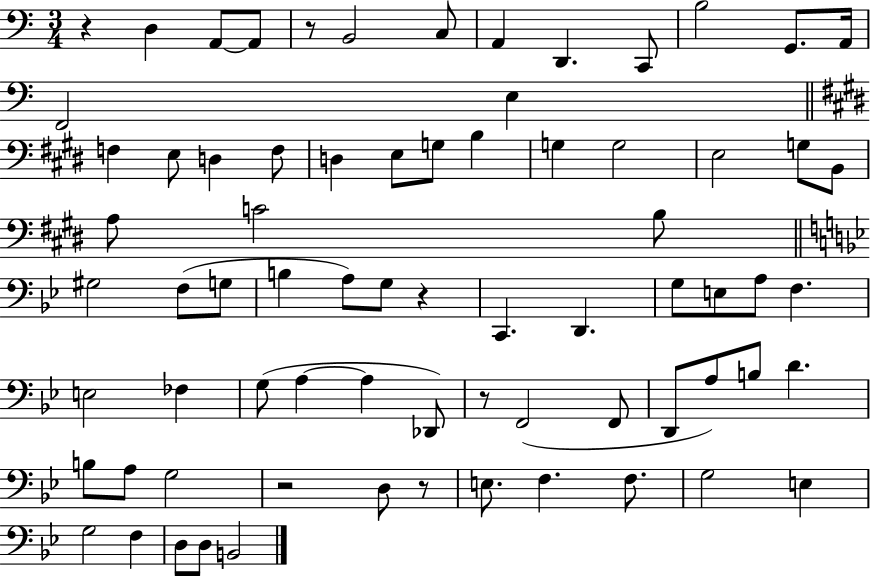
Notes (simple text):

R/q D3/q A2/e A2/e R/e B2/h C3/e A2/q D2/q. C2/e B3/h G2/e. A2/s F2/h E3/q F3/q E3/e D3/q F3/e D3/q E3/e G3/e B3/q G3/q G3/h E3/h G3/e B2/e A3/e C4/h B3/e G#3/h F3/e G3/e B3/q A3/e G3/e R/q C2/q. D2/q. G3/e E3/e A3/e F3/q. E3/h Fb3/q G3/e A3/q A3/q Db2/e R/e F2/h F2/e D2/e A3/e B3/e D4/q. B3/e A3/e G3/h R/h D3/e R/e E3/e. F3/q. F3/e. G3/h E3/q G3/h F3/q D3/e D3/e B2/h